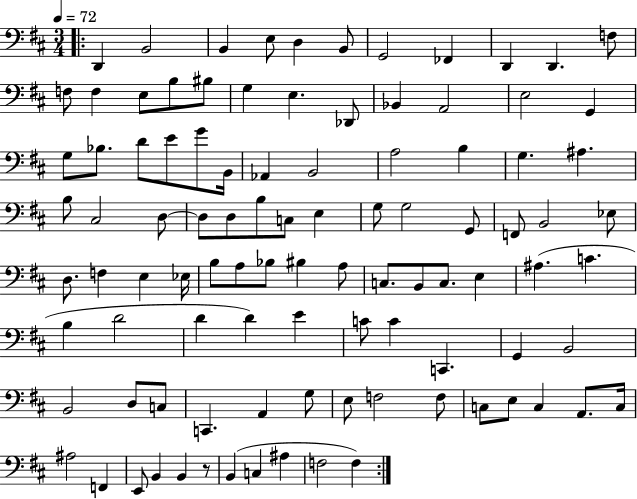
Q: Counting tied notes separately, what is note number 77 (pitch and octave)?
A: C3